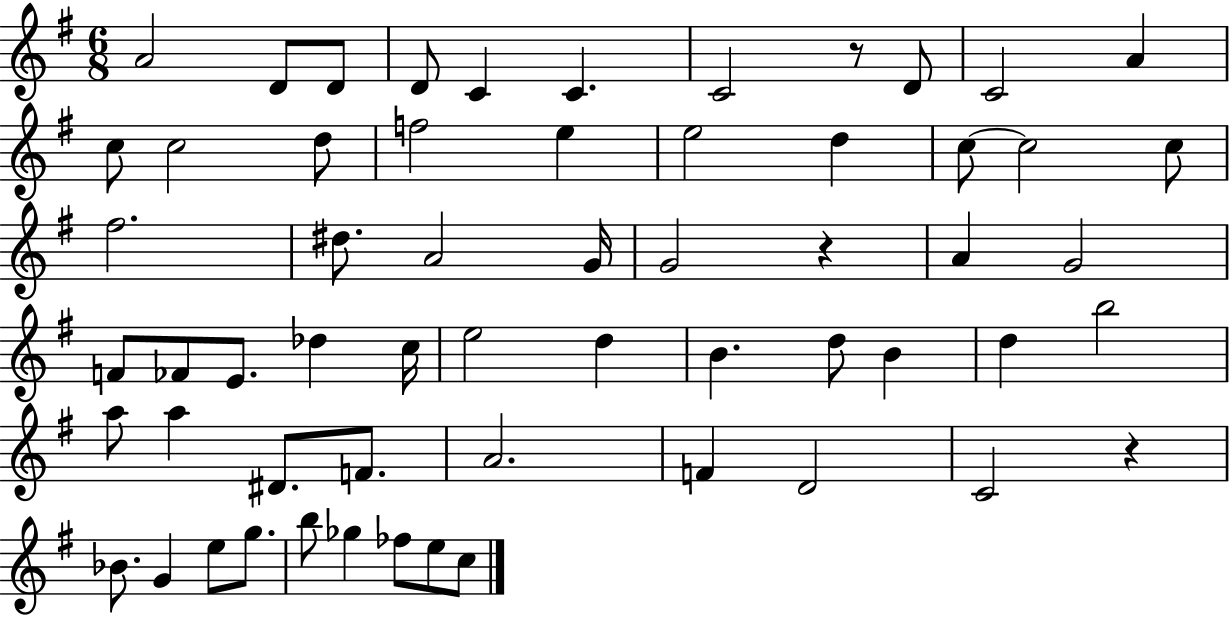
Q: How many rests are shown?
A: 3